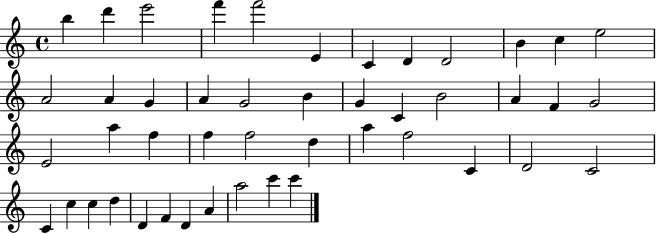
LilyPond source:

{
  \clef treble
  \time 4/4
  \defaultTimeSignature
  \key c \major
  b''4 d'''4 e'''2 | f'''4 f'''2 e'4 | c'4 d'4 d'2 | b'4 c''4 e''2 | \break a'2 a'4 g'4 | a'4 g'2 b'4 | g'4 c'4 b'2 | a'4 f'4 g'2 | \break e'2 a''4 f''4 | f''4 f''2 d''4 | a''4 f''2 c'4 | d'2 c'2 | \break c'4 c''4 c''4 d''4 | d'4 f'4 d'4 a'4 | a''2 c'''4 c'''4 | \bar "|."
}